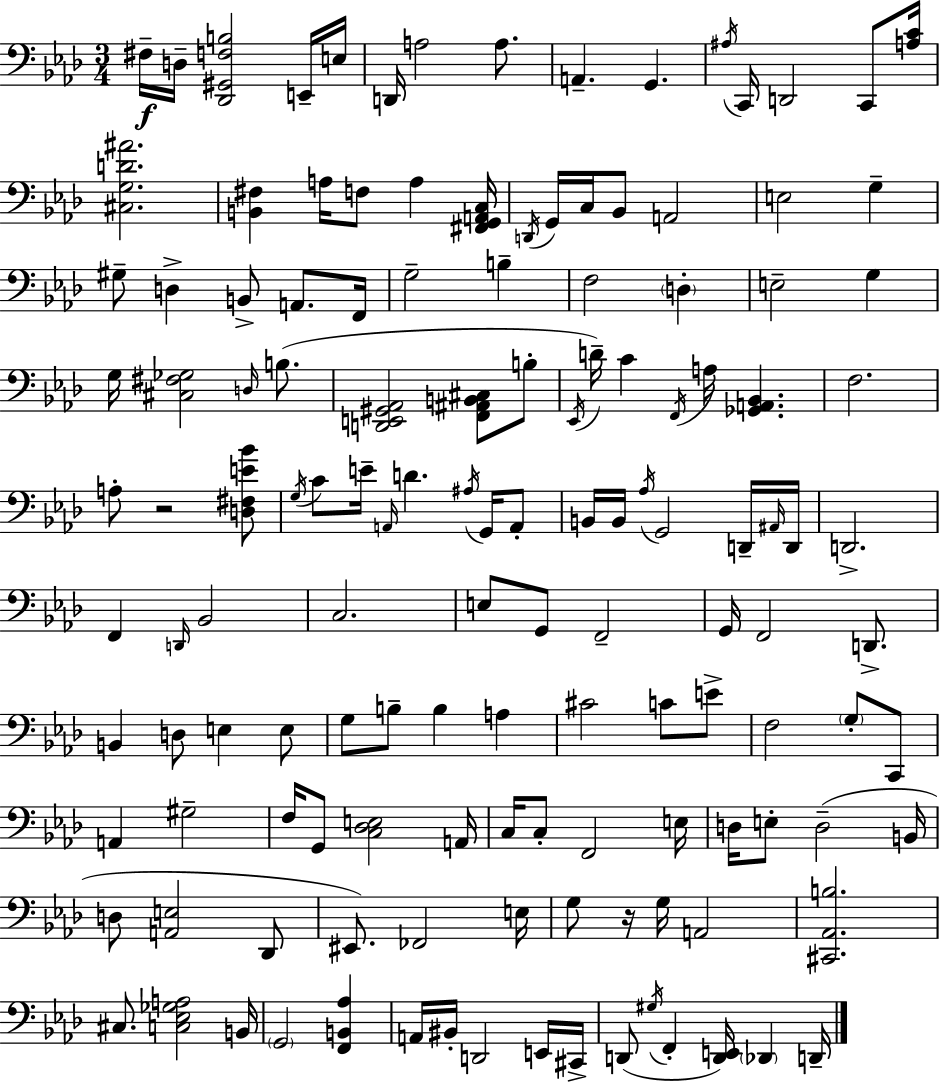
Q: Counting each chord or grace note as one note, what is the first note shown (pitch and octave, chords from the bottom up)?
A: F#3